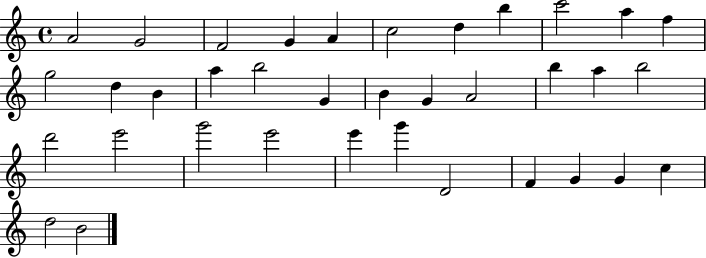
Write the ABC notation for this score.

X:1
T:
M:C
L:1/8
K:C
A4 G4 | F4 G2 A2 | c4 d2 b2 | c'4 a2 f2 |
g4 d2 B2 | a2 b4 G2 | B2 G2 A4 | b2 a2 b4 |
d'4 e'4 | g'4 e'4 | e'2 g'2 D4 | F2 G2 G2 c2 |
d4 B4 |]